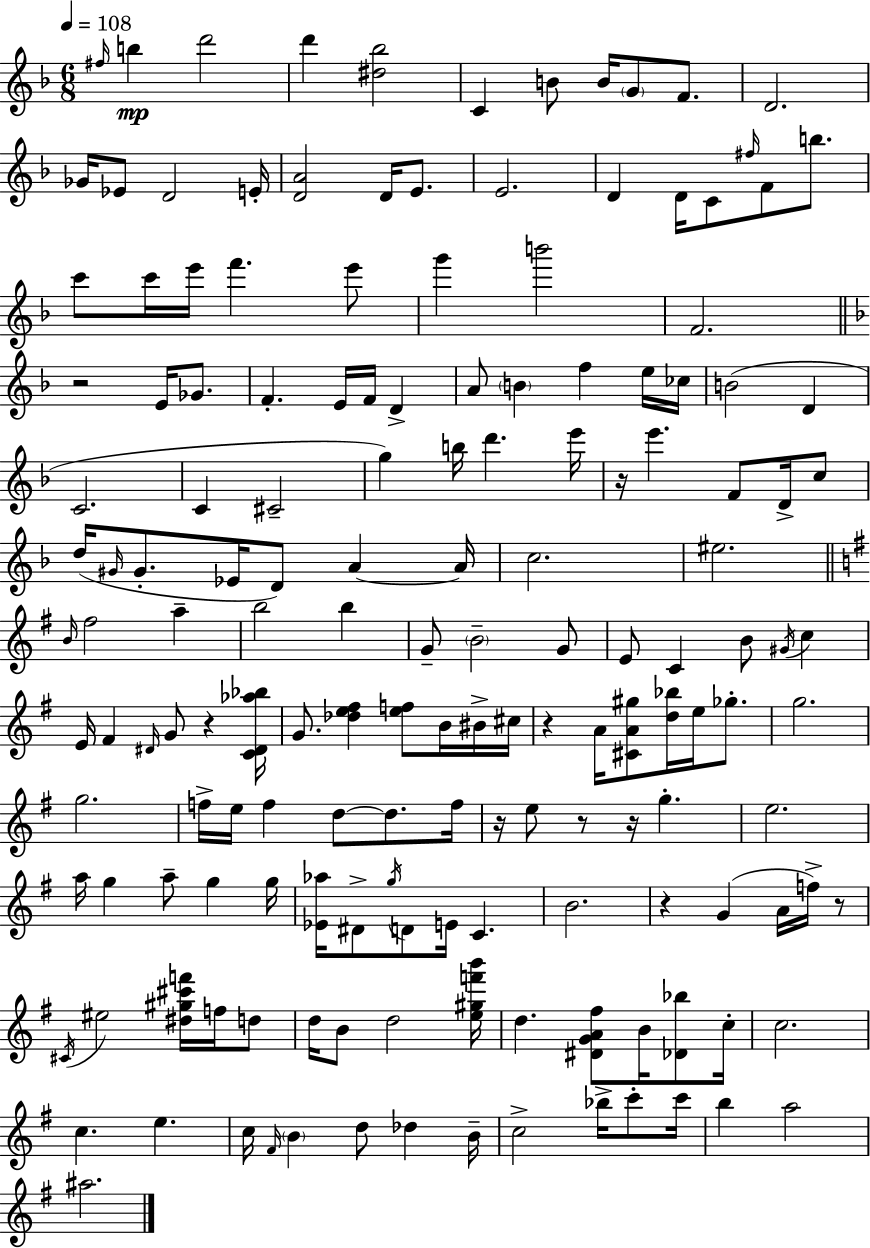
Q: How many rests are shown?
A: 9